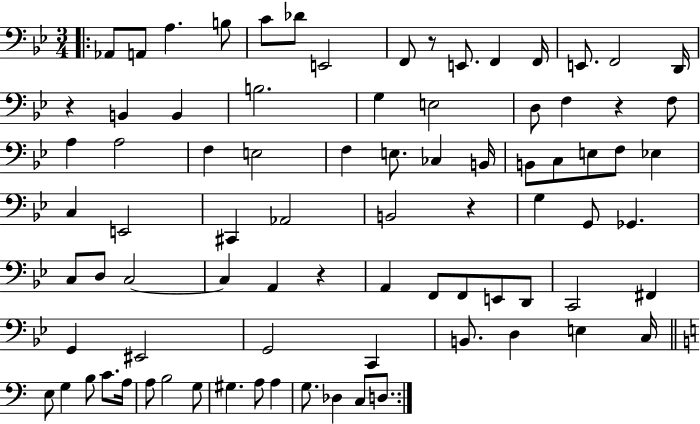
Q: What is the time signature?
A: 3/4